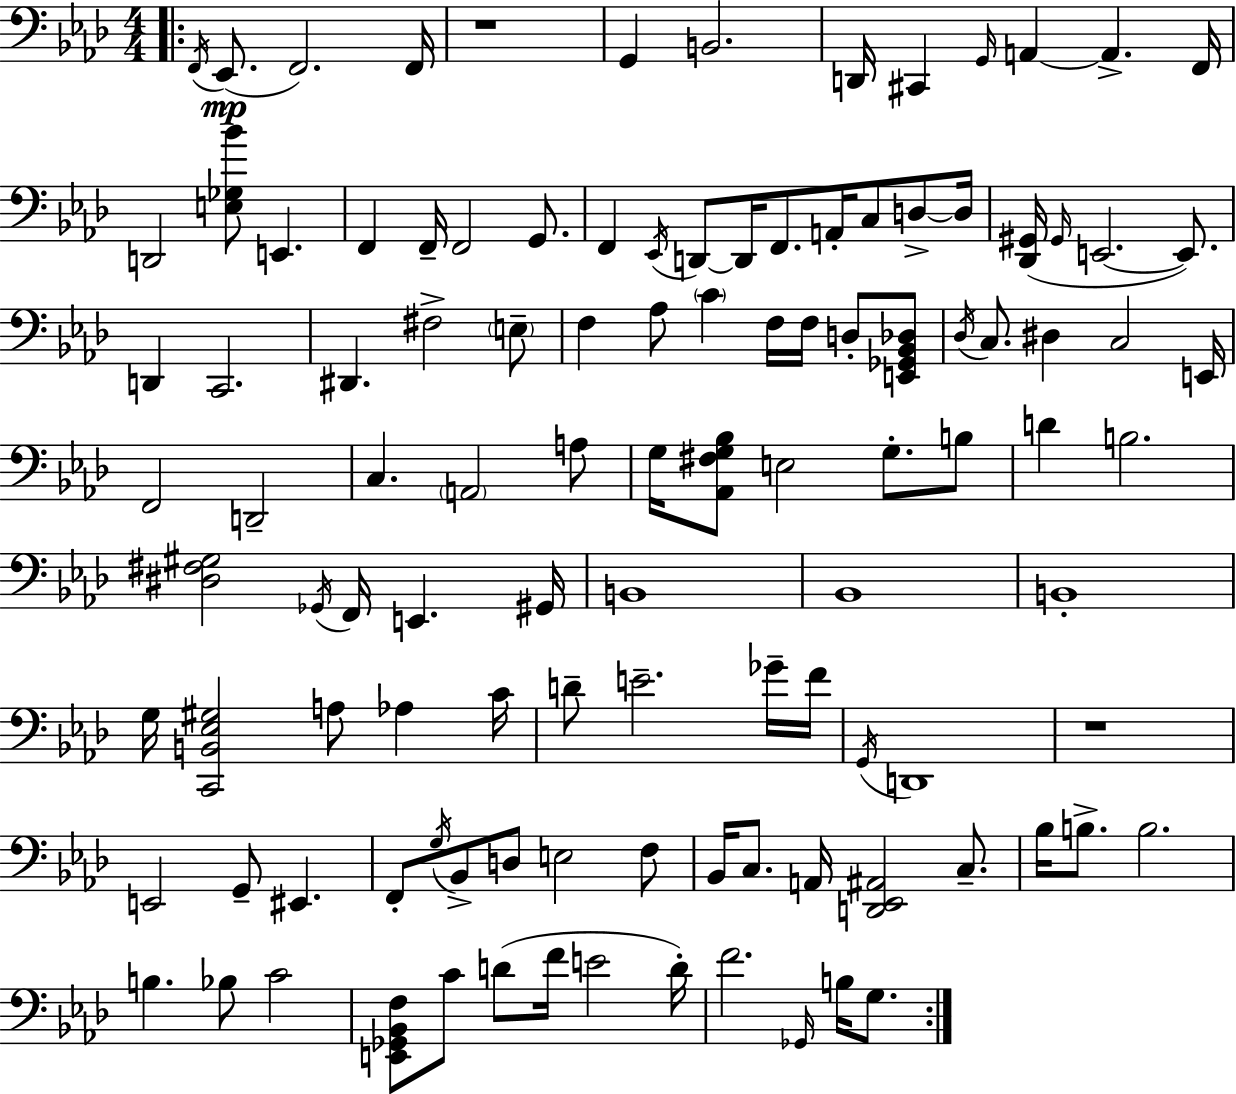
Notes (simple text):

{F2/s} Eb2/e. F2/h. F2/s R/w G2/q B2/h. D2/s C#2/q {G2/s} A2/q A2/q. F2/s D2/h [E3,Gb3,Bb4]/e E2/q. F2/q F2/s F2/h G2/e. F2/q {Eb2/s} D2/e D2/s F2/e. A2/s C3/e D3/e D3/s [Db2,G#2]/s {G#2/s} E2/h. E2/e. D2/q C2/h. D#2/q. F#3/h E3/e F3/q Ab3/e C4/q F3/s F3/s D3/e [E2,Gb2,Bb2,Db3]/e {Db3/s} C3/e. D#3/q C3/h E2/s F2/h D2/h C3/q. A2/h A3/e G3/s [Ab2,F#3,G3,Bb3]/e E3/h G3/e. B3/e D4/q B3/h. [D#3,F#3,G#3]/h {Gb2/s} F2/s E2/q. G#2/s B2/w Bb2/w B2/w G3/s [C2,B2,Eb3,G#3]/h A3/e Ab3/q C4/s D4/e E4/h. Gb4/s F4/s {G2/s} D2/w R/w E2/h G2/e E#2/q. F2/e {G3/s} Bb2/e D3/e E3/h F3/e Bb2/s C3/e. A2/s [D2,Eb2,A#2]/h C3/e. Bb3/s B3/e. B3/h. B3/q. Bb3/e C4/h [E2,Gb2,Bb2,F3]/e C4/e D4/e F4/s E4/h D4/s F4/h. {Gb2/s} B3/s G3/e.